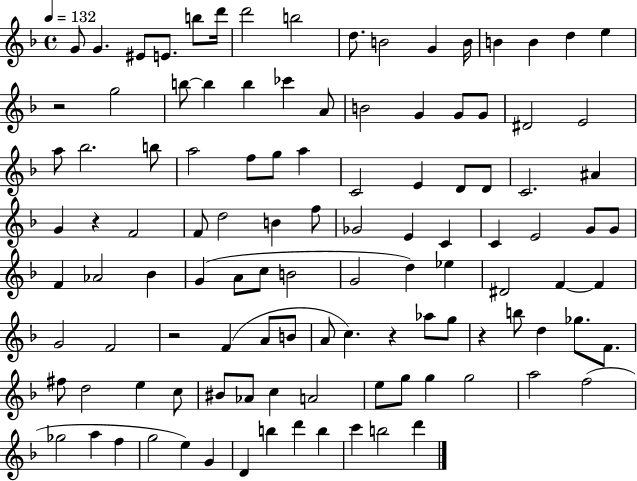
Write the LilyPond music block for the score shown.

{
  \clef treble
  \time 4/4
  \defaultTimeSignature
  \key f \major
  \tempo 4 = 132
  g'8 g'4. eis'8 e'8. b''8 d'''16 | d'''2 b''2 | d''8. b'2 g'4 b'16 | b'4 b'4 d''4 e''4 | \break r2 g''2 | b''8~ b''4 b''4 ces'''4 a'8 | b'2 g'4 g'8 g'8 | dis'2 e'2 | \break a''8 bes''2. b''8 | a''2 f''8 g''8 a''4 | c'2 e'4 d'8 d'8 | c'2. ais'4 | \break g'4 r4 f'2 | f'8 d''2 b'4 f''8 | ges'2 e'4 c'4 | c'4 e'2 g'8 g'8 | \break f'4 aes'2 bes'4 | g'4( a'8 c''8 b'2 | g'2 d''4) ees''4 | dis'2 f'4~ f'4 | \break g'2 f'2 | r2 f'4( a'8 b'8 | a'8 c''4.) r4 aes''8 g''8 | r4 b''8 d''4 ges''8. f'8. | \break fis''8 d''2 e''4 c''8 | bis'8 aes'8 c''4 a'2 | e''8 g''8 g''4 g''2 | a''2 f''2( | \break ges''2 a''4 f''4 | g''2 e''4) g'4 | d'4 b''4 d'''4 b''4 | c'''4 b''2 d'''4 | \break \bar "|."
}